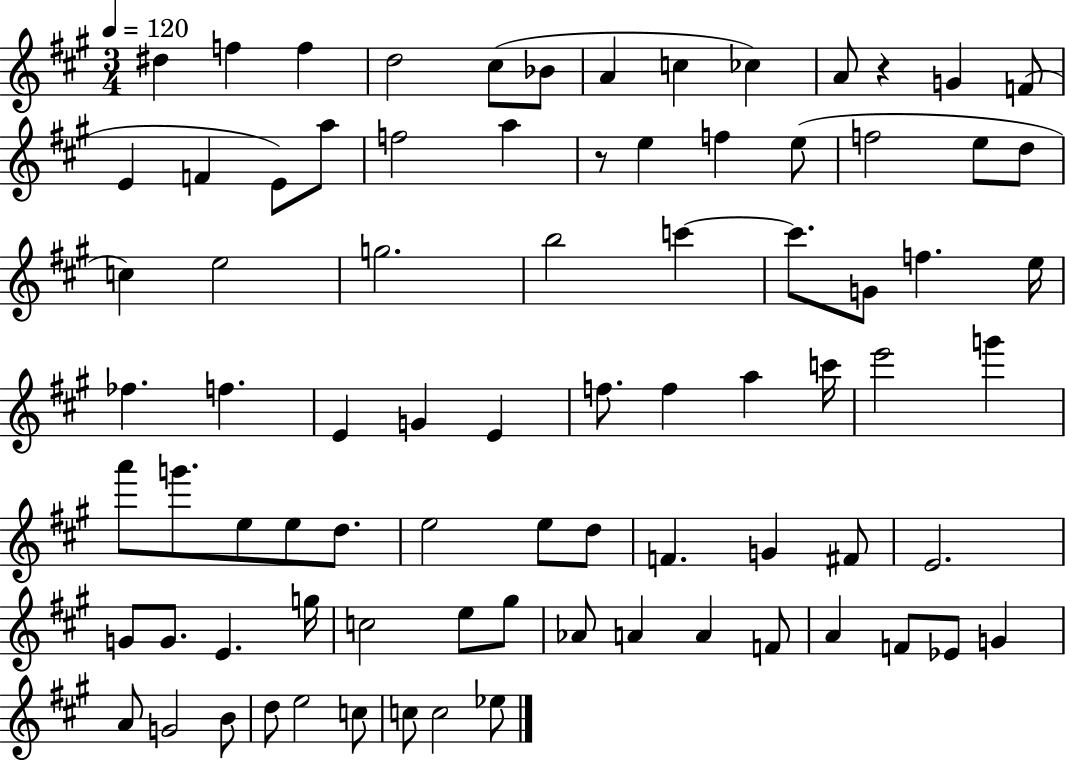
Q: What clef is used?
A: treble